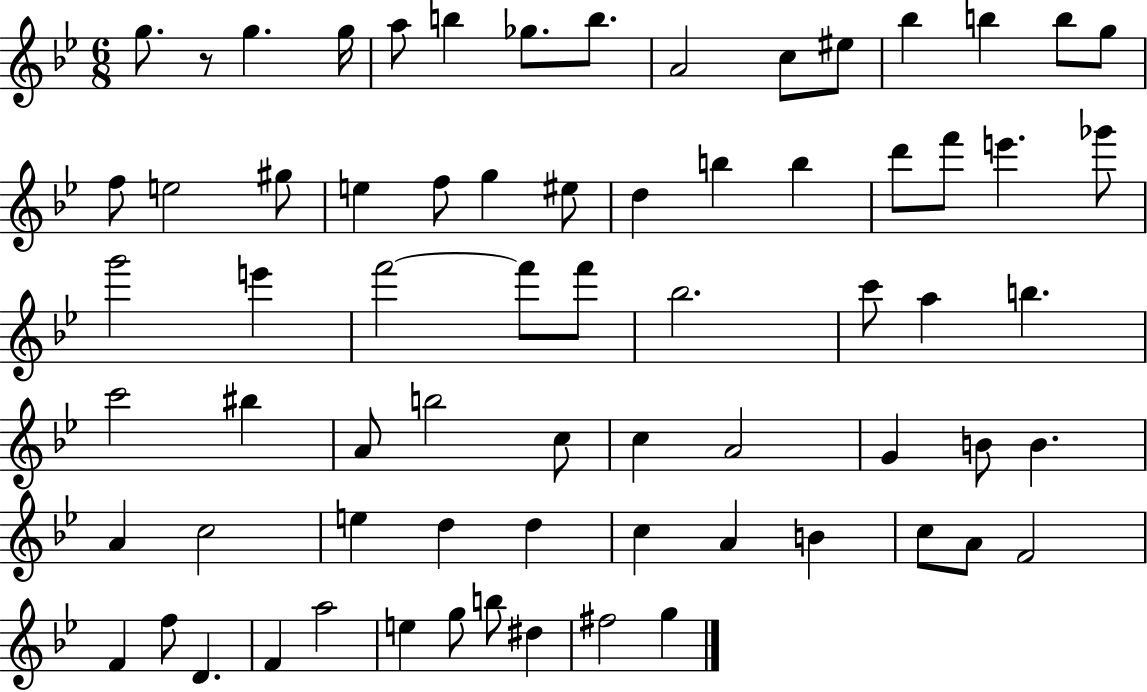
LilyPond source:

{
  \clef treble
  \numericTimeSignature
  \time 6/8
  \key bes \major
  g''8. r8 g''4. g''16 | a''8 b''4 ges''8. b''8. | a'2 c''8 eis''8 | bes''4 b''4 b''8 g''8 | \break f''8 e''2 gis''8 | e''4 f''8 g''4 eis''8 | d''4 b''4 b''4 | d'''8 f'''8 e'''4. ges'''8 | \break g'''2 e'''4 | f'''2~ f'''8 f'''8 | bes''2. | c'''8 a''4 b''4. | \break c'''2 bis''4 | a'8 b''2 c''8 | c''4 a'2 | g'4 b'8 b'4. | \break a'4 c''2 | e''4 d''4 d''4 | c''4 a'4 b'4 | c''8 a'8 f'2 | \break f'4 f''8 d'4. | f'4 a''2 | e''4 g''8 b''8 dis''4 | fis''2 g''4 | \break \bar "|."
}